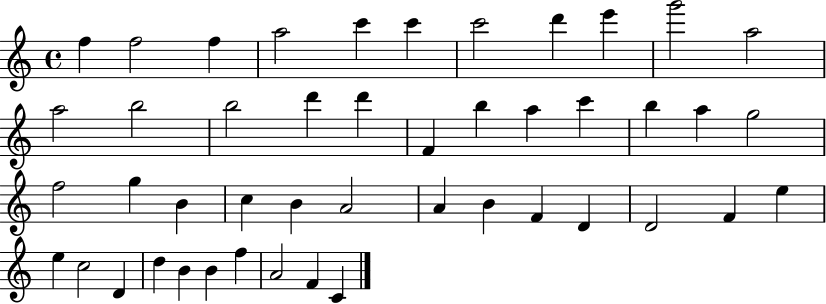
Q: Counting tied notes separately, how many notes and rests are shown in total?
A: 46